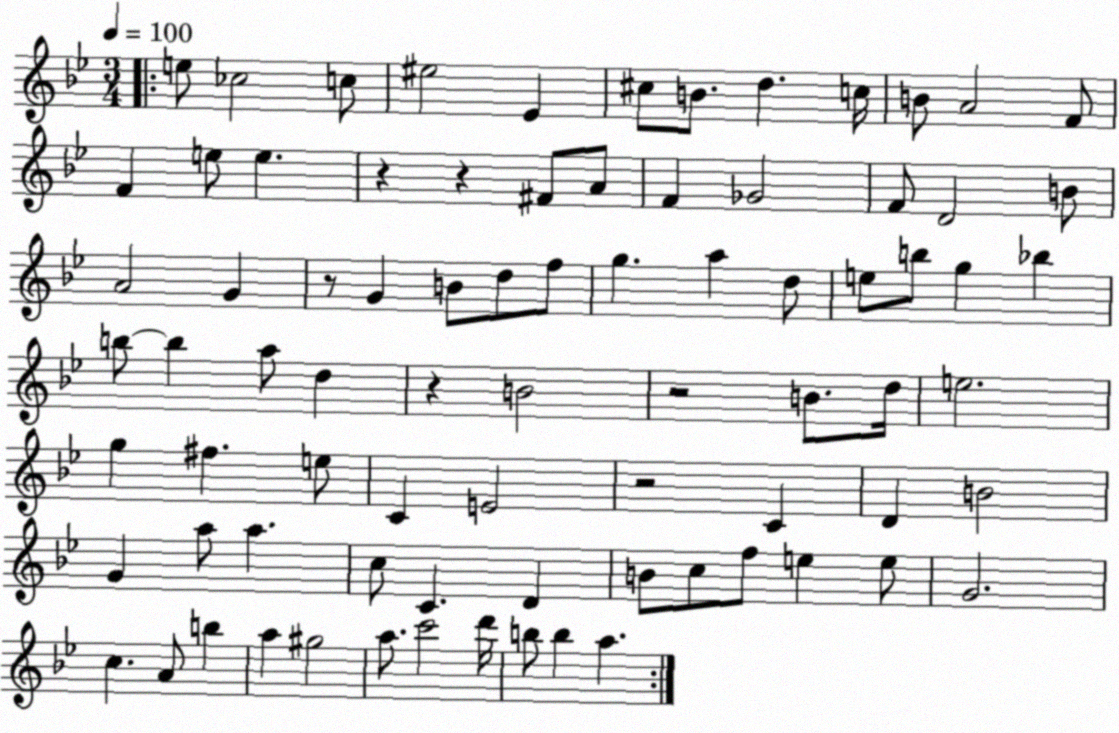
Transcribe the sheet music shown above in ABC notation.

X:1
T:
M:3/4
L:1/8
Q:1/4=100
K:Bb
|: =e _c4 =c | ^e4 _E2 | ^c =B3/2 d3 =c/2 | =B A4 F |
F2 =e =e3 | z2 z2 ^F A | F2 _G4 | F D4 =B |
A4 G2 | z G2 =B d f | g3 a2 d | =e =b g2 _b2 |
=b- =b2 a d2 | z2 =B4 | z4 =B3/2 d/2 | =e6 |
g2 ^f3 =e | C2 =E4 | z4 C2 | D2 =B4 |
G2 a a3 | c C3 D2 | =B c f =e2 =e | G6 |
c3 A =b2 | a2 ^g4 | a3/2 c'4 d'/2 | =b =b2 a3 :|